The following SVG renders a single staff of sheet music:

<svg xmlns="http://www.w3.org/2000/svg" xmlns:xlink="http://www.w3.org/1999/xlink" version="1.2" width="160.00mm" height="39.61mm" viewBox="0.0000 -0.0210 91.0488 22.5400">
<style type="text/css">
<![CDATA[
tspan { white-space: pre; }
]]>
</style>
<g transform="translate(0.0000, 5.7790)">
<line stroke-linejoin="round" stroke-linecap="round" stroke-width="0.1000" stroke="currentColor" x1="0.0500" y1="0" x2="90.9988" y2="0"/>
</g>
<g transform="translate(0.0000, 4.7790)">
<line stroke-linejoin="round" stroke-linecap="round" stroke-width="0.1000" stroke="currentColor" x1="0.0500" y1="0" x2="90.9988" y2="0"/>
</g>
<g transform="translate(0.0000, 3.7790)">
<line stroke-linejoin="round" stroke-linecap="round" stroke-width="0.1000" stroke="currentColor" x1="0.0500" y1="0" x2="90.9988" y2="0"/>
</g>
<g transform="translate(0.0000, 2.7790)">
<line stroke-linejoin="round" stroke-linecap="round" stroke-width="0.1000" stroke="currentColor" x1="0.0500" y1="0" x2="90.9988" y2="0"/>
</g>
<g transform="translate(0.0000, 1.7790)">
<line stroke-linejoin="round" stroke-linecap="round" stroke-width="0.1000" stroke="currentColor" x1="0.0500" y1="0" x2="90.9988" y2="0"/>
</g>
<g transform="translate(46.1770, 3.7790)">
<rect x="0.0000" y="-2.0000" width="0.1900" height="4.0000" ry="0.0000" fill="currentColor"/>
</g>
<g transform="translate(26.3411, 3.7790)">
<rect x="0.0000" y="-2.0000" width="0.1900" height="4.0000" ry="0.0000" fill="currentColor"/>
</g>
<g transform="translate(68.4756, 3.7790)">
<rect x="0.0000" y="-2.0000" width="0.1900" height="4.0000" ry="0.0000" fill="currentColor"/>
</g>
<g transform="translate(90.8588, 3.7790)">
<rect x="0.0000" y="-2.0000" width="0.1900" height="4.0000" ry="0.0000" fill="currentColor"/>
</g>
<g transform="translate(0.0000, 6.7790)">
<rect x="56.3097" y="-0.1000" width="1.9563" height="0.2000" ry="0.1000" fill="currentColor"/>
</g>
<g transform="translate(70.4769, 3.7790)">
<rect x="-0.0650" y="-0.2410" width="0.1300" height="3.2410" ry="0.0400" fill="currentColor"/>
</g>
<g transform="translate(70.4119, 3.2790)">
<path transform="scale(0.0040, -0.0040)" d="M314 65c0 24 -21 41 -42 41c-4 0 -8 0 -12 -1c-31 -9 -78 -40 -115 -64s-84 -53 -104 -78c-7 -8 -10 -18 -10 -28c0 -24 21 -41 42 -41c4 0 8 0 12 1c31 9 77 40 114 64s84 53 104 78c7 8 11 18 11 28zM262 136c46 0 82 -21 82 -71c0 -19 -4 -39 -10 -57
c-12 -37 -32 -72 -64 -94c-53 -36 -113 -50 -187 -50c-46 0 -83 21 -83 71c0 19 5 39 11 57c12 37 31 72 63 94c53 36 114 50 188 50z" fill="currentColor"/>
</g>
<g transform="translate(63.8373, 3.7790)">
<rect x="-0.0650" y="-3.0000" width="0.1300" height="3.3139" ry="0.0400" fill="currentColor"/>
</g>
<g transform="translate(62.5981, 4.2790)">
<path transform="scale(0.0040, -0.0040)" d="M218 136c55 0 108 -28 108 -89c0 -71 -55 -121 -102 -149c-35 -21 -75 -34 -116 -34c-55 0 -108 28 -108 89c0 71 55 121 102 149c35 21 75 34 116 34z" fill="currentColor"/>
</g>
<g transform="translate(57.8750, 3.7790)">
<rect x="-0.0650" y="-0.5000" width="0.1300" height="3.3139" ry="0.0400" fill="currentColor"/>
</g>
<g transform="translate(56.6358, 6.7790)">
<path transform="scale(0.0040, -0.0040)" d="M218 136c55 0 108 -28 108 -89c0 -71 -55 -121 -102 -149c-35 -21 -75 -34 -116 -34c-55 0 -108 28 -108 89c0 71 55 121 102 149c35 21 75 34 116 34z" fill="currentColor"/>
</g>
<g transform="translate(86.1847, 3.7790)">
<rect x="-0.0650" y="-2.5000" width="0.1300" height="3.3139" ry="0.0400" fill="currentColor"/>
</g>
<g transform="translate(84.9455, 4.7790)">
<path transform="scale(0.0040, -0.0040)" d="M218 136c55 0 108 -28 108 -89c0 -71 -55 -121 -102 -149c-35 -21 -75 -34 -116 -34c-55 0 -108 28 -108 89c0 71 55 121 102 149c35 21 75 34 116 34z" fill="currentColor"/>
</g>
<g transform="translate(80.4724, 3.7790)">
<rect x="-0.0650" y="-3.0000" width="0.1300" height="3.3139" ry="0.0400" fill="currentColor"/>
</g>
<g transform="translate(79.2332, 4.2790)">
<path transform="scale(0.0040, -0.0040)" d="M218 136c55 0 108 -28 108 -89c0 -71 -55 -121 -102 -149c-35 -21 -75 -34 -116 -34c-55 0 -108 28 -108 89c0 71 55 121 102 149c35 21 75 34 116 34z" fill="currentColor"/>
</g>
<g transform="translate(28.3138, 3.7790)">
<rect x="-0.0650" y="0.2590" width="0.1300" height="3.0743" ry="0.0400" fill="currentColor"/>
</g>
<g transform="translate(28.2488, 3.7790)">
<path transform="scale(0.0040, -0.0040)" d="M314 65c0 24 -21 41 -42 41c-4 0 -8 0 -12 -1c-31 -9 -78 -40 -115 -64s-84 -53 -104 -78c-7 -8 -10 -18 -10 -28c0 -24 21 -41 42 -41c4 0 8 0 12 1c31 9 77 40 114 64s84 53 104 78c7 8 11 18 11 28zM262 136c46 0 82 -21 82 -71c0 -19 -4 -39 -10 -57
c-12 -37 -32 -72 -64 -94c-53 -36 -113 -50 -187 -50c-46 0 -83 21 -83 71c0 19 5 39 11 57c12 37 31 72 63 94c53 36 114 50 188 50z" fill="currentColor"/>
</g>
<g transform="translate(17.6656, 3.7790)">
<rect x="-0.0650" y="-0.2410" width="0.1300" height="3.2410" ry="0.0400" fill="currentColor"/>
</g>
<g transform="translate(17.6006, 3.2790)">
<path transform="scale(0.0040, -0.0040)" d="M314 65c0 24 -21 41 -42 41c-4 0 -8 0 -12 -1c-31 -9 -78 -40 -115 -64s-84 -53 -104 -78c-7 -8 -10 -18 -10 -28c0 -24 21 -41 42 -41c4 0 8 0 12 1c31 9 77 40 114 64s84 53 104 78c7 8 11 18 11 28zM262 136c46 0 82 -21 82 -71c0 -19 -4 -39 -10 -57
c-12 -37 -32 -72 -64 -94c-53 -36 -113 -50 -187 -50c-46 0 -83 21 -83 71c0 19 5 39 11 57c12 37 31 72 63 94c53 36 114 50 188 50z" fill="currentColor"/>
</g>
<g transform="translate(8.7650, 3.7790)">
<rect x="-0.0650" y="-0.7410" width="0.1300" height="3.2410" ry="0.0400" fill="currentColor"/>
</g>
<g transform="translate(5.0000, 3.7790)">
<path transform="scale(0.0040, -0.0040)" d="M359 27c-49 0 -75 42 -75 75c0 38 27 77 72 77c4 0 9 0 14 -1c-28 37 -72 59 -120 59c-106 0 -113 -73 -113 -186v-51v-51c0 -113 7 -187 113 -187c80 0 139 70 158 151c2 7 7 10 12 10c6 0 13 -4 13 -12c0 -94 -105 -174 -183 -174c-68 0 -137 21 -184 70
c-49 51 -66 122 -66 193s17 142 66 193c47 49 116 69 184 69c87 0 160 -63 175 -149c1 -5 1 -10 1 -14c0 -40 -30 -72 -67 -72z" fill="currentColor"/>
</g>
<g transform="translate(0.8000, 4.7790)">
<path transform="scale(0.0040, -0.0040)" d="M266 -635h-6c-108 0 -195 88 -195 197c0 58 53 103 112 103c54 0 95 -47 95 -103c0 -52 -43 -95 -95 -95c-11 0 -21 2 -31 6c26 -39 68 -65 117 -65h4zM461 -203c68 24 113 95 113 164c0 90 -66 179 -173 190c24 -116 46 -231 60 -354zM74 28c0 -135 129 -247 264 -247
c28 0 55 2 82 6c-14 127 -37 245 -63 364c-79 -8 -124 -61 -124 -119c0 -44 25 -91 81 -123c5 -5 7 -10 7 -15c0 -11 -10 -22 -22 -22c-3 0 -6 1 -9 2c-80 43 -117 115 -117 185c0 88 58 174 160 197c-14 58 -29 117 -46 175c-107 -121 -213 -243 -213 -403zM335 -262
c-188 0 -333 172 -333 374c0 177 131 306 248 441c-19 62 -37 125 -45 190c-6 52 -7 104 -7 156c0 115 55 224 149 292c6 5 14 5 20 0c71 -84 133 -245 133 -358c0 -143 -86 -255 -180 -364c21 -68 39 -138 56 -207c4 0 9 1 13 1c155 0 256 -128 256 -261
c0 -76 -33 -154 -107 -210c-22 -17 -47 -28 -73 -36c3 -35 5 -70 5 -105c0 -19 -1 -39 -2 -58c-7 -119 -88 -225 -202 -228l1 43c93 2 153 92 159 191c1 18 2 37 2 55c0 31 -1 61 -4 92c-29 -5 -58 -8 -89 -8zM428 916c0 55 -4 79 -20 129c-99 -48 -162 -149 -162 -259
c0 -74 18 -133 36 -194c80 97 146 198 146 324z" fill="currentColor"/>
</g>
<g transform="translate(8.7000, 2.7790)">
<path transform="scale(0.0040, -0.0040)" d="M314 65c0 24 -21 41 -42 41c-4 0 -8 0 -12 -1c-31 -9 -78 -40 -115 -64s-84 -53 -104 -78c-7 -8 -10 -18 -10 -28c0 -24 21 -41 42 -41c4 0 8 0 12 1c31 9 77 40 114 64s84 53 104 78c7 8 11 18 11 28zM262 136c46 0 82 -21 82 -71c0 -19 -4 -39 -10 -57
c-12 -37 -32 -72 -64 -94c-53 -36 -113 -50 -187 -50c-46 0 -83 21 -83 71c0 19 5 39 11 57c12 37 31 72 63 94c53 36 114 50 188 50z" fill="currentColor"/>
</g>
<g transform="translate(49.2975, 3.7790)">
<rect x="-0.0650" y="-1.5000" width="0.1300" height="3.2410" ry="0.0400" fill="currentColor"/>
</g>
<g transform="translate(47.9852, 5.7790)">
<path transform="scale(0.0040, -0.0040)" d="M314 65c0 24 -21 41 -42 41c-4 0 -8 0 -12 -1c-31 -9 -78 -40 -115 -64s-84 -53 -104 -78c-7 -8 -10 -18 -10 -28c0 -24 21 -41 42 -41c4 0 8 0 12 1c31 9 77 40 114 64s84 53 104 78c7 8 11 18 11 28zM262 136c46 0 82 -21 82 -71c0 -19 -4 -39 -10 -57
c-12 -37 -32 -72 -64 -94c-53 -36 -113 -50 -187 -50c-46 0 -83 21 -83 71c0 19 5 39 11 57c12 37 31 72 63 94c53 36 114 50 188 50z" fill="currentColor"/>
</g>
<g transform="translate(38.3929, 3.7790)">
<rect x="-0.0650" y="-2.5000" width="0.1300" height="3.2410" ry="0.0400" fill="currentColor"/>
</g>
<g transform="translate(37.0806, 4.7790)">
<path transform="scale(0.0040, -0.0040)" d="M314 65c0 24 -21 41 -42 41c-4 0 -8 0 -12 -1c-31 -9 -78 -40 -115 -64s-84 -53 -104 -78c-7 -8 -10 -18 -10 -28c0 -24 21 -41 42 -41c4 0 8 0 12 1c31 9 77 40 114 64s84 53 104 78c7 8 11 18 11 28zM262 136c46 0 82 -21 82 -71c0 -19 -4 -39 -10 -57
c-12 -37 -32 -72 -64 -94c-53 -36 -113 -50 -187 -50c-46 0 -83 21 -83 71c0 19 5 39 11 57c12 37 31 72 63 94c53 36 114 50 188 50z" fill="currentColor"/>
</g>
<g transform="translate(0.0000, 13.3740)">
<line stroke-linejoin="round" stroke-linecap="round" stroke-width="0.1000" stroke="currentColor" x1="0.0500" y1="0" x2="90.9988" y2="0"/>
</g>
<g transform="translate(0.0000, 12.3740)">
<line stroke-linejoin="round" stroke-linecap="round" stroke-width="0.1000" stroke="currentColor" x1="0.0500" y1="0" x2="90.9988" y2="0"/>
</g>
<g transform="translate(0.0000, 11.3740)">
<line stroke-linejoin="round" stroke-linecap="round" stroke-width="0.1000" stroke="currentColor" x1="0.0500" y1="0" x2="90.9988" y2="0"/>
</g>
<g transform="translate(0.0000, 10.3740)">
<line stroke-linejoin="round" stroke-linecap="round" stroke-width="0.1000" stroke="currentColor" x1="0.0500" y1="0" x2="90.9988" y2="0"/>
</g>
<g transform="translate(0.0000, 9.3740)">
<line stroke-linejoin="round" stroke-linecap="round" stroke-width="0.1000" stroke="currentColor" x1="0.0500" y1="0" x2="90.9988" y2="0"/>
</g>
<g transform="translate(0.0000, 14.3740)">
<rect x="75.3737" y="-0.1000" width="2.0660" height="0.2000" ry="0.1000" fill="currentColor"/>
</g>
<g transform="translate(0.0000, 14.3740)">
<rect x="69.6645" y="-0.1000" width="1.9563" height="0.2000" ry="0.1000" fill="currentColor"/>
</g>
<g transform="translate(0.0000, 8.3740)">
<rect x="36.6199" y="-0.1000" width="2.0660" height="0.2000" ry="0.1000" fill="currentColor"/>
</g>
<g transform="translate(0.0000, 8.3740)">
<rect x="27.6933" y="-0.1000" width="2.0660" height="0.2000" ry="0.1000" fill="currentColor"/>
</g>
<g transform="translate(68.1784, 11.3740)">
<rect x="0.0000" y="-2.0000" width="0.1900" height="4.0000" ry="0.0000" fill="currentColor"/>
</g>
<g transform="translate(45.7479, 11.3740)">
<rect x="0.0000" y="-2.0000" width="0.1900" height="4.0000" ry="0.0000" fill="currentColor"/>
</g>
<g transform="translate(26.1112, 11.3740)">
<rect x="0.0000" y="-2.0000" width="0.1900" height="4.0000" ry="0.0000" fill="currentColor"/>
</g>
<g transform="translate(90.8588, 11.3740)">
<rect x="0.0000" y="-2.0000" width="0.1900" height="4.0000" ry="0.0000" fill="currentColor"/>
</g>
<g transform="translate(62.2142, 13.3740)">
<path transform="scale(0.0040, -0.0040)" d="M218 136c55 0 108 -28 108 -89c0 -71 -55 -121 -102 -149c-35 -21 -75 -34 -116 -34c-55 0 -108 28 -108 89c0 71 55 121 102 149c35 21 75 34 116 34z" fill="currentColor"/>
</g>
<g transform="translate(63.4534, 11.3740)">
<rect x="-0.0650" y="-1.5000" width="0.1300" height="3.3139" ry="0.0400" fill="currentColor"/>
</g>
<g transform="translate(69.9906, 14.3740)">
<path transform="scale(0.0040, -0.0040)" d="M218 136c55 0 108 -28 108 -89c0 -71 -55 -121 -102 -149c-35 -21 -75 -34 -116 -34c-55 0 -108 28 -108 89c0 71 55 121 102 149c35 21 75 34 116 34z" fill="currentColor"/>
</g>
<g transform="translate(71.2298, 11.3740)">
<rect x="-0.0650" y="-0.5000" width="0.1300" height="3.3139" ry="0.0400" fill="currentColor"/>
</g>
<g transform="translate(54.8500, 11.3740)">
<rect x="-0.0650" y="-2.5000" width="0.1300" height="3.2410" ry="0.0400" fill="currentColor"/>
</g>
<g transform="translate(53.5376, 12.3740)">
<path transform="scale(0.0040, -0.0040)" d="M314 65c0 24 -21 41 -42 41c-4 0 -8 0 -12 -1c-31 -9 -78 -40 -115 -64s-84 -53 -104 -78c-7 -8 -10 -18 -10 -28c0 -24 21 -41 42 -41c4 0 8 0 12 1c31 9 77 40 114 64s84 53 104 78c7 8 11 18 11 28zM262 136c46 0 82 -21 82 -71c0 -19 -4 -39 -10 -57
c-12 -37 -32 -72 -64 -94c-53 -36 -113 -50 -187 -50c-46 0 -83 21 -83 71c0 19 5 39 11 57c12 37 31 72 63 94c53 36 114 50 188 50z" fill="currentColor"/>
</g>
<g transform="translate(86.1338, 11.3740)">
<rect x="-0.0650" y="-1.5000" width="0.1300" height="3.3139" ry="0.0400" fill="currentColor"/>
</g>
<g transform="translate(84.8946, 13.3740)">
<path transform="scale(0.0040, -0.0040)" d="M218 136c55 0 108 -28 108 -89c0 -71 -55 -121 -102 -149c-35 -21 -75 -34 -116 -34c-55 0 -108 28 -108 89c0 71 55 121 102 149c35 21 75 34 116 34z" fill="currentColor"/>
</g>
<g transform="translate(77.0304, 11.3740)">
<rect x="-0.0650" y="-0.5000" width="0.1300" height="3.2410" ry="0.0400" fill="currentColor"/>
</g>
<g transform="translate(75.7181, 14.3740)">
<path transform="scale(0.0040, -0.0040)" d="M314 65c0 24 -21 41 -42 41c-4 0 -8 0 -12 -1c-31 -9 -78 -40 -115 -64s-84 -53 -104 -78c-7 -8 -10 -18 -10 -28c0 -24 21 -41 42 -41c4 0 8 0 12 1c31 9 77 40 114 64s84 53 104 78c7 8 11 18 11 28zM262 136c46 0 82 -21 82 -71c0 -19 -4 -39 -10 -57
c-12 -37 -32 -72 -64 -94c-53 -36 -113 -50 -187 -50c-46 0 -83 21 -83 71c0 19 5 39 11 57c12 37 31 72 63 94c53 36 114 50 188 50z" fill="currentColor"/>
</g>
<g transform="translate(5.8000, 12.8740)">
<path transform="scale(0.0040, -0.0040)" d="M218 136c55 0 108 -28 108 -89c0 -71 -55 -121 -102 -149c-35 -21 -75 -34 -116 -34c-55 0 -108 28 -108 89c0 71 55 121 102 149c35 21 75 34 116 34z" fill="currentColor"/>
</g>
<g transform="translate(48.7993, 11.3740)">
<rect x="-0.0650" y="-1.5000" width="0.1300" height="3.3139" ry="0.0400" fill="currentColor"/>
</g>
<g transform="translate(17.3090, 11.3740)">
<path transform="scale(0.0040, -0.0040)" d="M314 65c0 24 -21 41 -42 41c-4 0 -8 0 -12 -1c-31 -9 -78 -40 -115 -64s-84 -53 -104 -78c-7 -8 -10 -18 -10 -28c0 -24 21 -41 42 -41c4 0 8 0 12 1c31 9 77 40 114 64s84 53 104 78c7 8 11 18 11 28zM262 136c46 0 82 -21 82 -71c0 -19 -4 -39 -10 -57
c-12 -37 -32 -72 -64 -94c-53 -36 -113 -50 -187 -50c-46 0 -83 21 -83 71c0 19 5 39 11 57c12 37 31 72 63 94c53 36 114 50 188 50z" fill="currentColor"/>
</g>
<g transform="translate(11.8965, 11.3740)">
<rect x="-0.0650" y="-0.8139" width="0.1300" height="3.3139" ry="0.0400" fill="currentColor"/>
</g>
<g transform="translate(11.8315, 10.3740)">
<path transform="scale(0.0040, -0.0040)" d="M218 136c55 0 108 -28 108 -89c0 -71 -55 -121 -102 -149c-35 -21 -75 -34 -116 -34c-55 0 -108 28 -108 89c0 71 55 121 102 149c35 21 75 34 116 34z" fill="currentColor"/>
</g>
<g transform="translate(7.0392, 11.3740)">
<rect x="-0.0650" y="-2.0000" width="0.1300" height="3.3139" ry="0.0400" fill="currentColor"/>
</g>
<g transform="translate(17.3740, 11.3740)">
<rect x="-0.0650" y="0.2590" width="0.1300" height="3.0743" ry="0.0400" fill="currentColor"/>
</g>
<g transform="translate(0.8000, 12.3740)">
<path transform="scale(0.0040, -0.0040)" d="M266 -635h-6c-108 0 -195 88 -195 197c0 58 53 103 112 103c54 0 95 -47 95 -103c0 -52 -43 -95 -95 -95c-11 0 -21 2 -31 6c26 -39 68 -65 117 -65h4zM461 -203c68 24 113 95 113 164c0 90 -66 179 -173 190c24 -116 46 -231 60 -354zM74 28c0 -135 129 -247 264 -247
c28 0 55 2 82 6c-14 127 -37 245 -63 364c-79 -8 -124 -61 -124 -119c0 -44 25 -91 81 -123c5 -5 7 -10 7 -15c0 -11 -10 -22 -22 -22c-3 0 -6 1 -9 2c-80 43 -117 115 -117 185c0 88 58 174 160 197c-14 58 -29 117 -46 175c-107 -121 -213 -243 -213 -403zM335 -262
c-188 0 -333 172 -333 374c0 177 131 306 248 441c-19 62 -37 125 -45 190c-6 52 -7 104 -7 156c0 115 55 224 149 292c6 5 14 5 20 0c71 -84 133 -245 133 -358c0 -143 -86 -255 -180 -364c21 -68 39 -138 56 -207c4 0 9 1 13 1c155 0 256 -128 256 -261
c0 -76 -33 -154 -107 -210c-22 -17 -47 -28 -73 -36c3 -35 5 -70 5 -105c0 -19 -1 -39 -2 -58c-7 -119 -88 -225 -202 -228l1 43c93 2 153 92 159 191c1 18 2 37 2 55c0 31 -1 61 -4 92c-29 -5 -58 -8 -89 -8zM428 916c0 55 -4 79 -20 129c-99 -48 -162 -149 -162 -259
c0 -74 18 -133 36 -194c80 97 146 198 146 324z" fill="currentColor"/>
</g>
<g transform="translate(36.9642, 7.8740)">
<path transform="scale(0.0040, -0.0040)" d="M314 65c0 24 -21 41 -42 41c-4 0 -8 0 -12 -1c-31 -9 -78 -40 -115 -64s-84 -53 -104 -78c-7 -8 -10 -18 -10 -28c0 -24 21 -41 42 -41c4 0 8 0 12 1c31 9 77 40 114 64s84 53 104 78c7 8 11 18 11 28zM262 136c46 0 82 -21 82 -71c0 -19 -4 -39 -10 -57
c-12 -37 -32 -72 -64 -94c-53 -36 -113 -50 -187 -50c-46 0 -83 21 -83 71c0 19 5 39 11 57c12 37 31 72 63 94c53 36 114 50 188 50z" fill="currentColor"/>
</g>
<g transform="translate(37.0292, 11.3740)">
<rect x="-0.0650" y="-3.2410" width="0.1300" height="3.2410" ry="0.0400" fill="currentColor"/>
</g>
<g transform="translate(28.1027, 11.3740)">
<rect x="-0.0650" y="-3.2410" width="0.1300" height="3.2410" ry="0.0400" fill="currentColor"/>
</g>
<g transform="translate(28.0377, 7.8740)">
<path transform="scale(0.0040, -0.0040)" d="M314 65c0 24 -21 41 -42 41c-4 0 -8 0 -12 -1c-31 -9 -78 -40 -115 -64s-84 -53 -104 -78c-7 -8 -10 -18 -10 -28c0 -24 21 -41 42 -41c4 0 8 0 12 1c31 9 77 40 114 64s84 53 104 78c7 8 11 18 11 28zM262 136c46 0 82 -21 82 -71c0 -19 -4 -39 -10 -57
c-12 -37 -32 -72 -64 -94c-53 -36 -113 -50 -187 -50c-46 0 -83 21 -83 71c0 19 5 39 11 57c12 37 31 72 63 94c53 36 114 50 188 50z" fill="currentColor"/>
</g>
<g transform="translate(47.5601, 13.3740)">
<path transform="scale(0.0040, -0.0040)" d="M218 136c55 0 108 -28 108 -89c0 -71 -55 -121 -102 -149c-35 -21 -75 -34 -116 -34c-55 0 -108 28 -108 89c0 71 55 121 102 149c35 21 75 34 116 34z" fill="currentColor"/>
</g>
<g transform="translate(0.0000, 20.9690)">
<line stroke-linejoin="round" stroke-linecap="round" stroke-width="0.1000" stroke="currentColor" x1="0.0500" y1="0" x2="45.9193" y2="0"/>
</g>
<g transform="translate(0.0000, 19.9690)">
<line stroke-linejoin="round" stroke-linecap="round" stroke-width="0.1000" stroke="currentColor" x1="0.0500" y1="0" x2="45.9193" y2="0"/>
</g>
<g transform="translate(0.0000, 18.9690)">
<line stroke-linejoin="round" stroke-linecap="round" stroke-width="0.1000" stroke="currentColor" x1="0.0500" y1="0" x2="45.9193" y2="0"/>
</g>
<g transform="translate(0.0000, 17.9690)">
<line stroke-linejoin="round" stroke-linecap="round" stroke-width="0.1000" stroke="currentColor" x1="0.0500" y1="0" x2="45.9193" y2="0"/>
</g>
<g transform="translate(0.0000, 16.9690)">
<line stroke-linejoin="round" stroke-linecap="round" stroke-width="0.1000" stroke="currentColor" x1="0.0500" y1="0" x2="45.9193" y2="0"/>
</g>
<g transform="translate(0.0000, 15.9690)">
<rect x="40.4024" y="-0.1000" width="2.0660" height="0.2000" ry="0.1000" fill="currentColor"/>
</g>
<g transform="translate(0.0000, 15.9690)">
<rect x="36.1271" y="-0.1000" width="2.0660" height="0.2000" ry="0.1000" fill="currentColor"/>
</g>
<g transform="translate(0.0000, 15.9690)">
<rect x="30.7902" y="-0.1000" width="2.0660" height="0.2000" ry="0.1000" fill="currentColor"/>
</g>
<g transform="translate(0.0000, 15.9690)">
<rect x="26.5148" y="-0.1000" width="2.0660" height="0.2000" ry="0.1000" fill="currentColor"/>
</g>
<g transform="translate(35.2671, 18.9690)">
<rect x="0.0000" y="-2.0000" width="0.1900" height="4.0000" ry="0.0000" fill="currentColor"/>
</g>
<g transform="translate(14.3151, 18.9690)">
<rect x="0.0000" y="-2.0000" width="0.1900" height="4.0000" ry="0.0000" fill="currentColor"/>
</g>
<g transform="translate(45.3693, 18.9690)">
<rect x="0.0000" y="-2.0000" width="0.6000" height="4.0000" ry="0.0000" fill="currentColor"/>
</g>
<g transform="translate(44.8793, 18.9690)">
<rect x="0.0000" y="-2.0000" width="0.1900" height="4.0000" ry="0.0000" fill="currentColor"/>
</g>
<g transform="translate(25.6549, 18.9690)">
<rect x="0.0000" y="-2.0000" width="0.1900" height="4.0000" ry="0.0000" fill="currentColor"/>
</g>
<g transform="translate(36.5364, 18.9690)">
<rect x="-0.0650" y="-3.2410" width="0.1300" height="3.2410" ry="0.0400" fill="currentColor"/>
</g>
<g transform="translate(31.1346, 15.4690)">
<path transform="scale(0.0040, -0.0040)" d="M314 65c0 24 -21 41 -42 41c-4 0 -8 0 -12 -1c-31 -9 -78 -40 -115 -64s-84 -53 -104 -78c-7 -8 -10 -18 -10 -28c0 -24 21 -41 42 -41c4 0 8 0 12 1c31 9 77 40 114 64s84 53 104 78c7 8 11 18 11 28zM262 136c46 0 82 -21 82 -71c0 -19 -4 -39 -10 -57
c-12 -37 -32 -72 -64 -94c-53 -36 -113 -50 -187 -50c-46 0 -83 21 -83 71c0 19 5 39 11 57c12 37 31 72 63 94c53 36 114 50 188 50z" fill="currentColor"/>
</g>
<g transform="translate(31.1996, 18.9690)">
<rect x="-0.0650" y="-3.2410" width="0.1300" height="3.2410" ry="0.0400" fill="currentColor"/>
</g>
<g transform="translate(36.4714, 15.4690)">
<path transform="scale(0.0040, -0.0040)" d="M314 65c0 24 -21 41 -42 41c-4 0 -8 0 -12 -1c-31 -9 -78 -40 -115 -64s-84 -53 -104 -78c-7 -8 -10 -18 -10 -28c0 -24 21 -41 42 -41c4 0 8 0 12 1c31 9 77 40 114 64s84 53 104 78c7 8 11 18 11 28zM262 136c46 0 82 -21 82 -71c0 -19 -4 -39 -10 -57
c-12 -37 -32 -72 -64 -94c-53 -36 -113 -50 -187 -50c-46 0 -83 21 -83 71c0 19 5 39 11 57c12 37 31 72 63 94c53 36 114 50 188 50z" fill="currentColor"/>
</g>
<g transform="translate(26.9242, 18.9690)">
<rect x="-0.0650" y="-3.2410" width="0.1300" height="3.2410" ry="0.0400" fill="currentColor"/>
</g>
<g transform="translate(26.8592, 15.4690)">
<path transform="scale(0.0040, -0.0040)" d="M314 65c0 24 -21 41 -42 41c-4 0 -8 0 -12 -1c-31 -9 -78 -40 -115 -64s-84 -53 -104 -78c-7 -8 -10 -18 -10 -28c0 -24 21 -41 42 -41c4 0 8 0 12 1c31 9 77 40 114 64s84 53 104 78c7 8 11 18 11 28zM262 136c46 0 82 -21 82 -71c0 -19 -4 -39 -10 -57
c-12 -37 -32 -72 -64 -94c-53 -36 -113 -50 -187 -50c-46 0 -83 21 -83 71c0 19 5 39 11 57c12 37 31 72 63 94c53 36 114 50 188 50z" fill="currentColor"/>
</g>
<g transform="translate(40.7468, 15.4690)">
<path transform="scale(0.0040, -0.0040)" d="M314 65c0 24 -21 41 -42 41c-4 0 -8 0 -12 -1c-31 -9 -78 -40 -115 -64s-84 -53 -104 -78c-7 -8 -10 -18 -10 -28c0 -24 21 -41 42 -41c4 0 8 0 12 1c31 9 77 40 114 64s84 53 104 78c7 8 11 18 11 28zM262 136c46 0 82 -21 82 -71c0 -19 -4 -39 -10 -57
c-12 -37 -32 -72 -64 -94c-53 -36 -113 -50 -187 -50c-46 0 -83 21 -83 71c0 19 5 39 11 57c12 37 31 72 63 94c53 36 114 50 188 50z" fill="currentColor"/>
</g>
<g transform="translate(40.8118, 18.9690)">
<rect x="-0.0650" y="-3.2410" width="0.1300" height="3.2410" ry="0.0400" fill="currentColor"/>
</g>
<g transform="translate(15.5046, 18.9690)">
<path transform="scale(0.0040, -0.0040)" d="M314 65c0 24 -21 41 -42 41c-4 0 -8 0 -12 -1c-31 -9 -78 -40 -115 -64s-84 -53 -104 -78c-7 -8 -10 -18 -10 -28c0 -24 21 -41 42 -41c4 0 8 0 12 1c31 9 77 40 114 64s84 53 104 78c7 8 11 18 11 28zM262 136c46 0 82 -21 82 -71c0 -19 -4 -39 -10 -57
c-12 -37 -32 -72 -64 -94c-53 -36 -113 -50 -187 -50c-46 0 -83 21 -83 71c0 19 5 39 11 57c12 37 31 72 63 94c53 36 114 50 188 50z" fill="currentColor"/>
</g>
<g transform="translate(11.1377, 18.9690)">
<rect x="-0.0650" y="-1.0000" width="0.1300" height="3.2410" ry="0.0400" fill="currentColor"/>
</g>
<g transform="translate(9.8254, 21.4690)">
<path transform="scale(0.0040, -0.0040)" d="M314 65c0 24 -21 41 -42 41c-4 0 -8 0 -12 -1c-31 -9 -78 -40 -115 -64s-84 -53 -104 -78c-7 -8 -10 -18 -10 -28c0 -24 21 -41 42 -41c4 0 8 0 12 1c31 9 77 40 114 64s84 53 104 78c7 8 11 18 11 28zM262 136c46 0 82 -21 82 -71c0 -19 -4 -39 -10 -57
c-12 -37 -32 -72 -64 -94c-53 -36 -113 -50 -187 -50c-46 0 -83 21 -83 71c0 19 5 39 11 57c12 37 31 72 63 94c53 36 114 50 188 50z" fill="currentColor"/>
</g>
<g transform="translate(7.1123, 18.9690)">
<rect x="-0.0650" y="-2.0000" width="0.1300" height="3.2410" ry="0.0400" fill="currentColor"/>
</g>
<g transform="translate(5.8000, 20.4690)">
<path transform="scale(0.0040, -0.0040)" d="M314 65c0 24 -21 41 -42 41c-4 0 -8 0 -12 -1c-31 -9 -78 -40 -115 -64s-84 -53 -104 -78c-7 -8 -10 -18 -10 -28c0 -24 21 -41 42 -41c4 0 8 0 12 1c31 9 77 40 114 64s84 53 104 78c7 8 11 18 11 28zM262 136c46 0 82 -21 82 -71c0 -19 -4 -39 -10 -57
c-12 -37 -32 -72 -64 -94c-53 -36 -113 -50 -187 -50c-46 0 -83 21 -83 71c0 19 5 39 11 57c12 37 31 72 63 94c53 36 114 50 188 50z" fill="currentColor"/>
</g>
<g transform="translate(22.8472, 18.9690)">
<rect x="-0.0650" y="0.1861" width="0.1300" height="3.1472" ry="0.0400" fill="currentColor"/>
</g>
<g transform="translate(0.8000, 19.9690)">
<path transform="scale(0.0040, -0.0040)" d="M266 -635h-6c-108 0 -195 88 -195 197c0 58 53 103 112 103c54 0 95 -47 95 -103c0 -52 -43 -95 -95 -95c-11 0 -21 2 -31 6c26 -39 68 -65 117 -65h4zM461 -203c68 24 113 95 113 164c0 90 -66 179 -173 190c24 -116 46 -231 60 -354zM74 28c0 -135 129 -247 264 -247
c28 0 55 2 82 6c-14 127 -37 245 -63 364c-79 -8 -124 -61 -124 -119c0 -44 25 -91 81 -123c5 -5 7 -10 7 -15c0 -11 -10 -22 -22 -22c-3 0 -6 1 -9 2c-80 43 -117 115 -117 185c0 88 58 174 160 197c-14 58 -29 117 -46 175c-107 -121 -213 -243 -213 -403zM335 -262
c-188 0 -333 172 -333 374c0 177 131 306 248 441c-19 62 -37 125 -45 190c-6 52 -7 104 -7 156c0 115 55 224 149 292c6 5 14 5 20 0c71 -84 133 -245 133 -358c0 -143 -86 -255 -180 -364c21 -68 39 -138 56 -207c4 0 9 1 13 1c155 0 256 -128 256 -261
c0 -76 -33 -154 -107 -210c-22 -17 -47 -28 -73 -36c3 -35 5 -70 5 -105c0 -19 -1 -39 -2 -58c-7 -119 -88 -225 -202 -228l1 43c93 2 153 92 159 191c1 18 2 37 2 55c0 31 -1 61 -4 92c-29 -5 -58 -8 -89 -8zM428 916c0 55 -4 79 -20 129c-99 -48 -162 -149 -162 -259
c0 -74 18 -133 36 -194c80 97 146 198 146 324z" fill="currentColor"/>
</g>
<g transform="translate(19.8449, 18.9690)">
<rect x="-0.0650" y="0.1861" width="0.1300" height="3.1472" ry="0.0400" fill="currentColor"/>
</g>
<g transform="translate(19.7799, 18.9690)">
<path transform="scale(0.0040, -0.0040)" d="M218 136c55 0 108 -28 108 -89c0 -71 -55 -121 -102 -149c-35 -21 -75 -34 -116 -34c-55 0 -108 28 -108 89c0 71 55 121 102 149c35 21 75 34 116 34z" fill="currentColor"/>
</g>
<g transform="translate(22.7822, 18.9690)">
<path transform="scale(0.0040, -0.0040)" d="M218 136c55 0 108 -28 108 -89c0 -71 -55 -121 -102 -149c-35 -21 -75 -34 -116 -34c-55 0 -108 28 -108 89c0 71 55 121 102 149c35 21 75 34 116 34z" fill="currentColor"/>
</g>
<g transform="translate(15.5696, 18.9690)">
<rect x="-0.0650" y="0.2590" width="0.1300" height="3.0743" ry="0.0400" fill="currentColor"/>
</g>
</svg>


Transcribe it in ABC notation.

X:1
T:
M:C
L:1/8
K:C
d4 c4 | B4 G4 | E4 C2 A2 | c4 A2 G2 |
F2 d2 B4 | b4 b4 | E2 G4 E2 | C2 C4 E2 |
F4 D4 | B4 B2 B2 | b4 b4 | b4 b4 |]